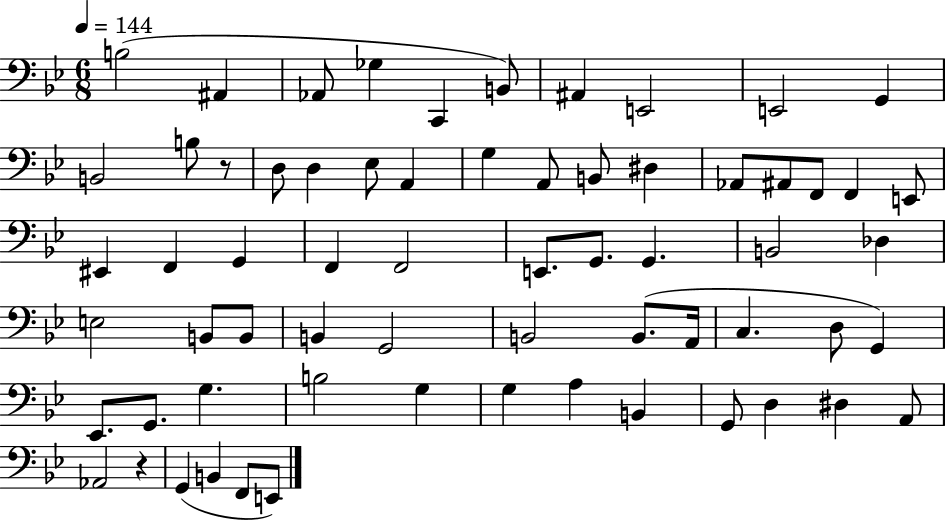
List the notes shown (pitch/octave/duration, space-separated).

B3/h A#2/q Ab2/e Gb3/q C2/q B2/e A#2/q E2/h E2/h G2/q B2/h B3/e R/e D3/e D3/q Eb3/e A2/q G3/q A2/e B2/e D#3/q Ab2/e A#2/e F2/e F2/q E2/e E#2/q F2/q G2/q F2/q F2/h E2/e. G2/e. G2/q. B2/h Db3/q E3/h B2/e B2/e B2/q G2/h B2/h B2/e. A2/s C3/q. D3/e G2/q Eb2/e. G2/e. G3/q. B3/h G3/q G3/q A3/q B2/q G2/e D3/q D#3/q A2/e Ab2/h R/q G2/q B2/q F2/e E2/e